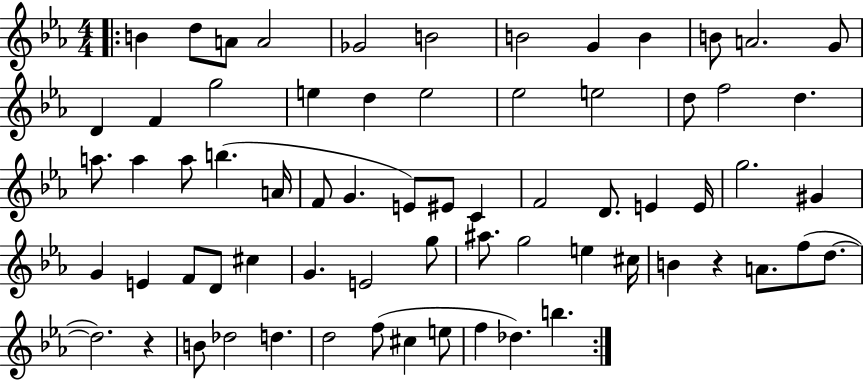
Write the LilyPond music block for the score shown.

{
  \clef treble
  \numericTimeSignature
  \time 4/4
  \key ees \major
  \repeat volta 2 { \bar ".|:" b'4 d''8 a'8 a'2 | ges'2 b'2 | b'2 g'4 b'4 | b'8 a'2. g'8 | \break d'4 f'4 g''2 | e''4 d''4 e''2 | ees''2 e''2 | d''8 f''2 d''4. | \break a''8. a''4 a''8 b''4.( a'16 | f'8 g'4. e'8) eis'8 c'4 | f'2 d'8. e'4 e'16 | g''2. gis'4 | \break g'4 e'4 f'8 d'8 cis''4 | g'4. e'2 g''8 | ais''8. g''2 e''4 cis''16 | b'4 r4 a'8. f''8( d''8.~ | \break d''2.) r4 | b'8 des''2 d''4. | d''2 f''8( cis''4 e''8 | f''4 des''4.) b''4. | \break }
}